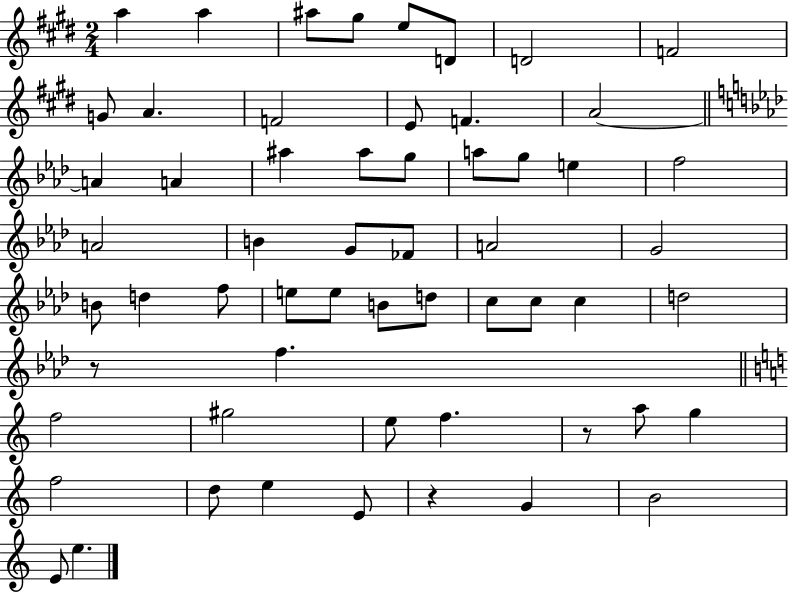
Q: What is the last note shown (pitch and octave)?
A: E5